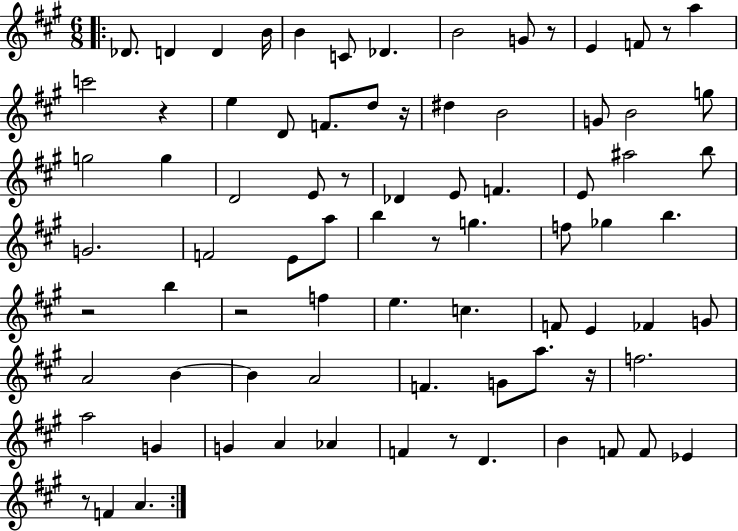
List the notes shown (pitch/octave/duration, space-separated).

Db4/e. D4/q D4/q B4/s B4/q C4/e Db4/q. B4/h G4/e R/e E4/q F4/e R/e A5/q C6/h R/q E5/q D4/e F4/e. D5/e R/s D#5/q B4/h G4/e B4/h G5/e G5/h G5/q D4/h E4/e R/e Db4/q E4/e F4/q. E4/e A#5/h B5/e G4/h. F4/h E4/e A5/e B5/q R/e G5/q. F5/e Gb5/q B5/q. R/h B5/q R/h F5/q E5/q. C5/q. F4/e E4/q Fb4/q G4/e A4/h B4/q B4/q A4/h F4/q. G4/e A5/e. R/s F5/h. A5/h G4/q G4/q A4/q Ab4/q F4/q R/e D4/q. B4/q F4/e F4/e Eb4/q R/e F4/q A4/q.